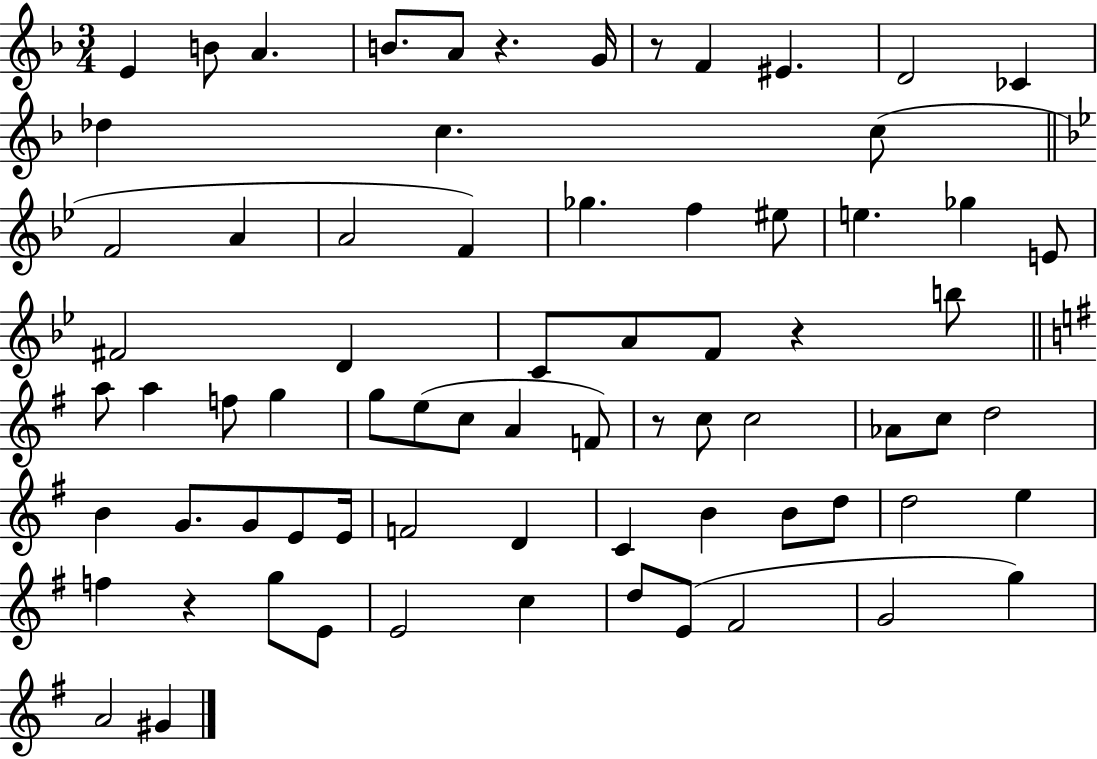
X:1
T:
M:3/4
L:1/8
K:F
E2 =B A3 | =B3/2 A z3 G/2 | z F2 ^E3 | D4 _C2 |
_d2 c3 (c ||
K:Bb
F4 A2 | A4 F2) | _g3 f2 ^e | =e3 _g2 =E |
^F4 D2 | C A F z2 =b ||
K:Em
a a2 =f g2 | g (e c A2 =F) | z c c4 | _A c d4 |
B2 G3/2 G E E/2 | =F4 D2 | C2 B2 B d | d4 e2 |
=f2 z2 g E | E4 c2 | d (E F4 | G4 g2) |
A4 ^G2 |]